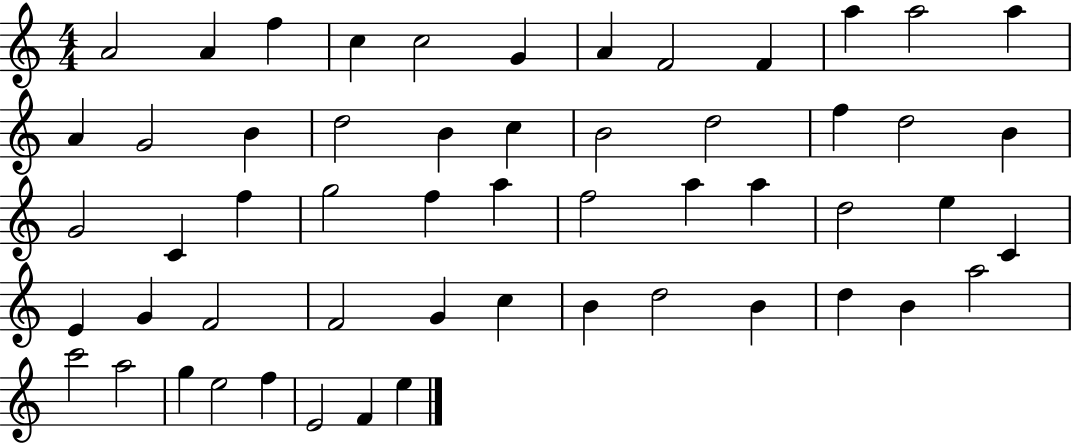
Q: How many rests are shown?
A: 0